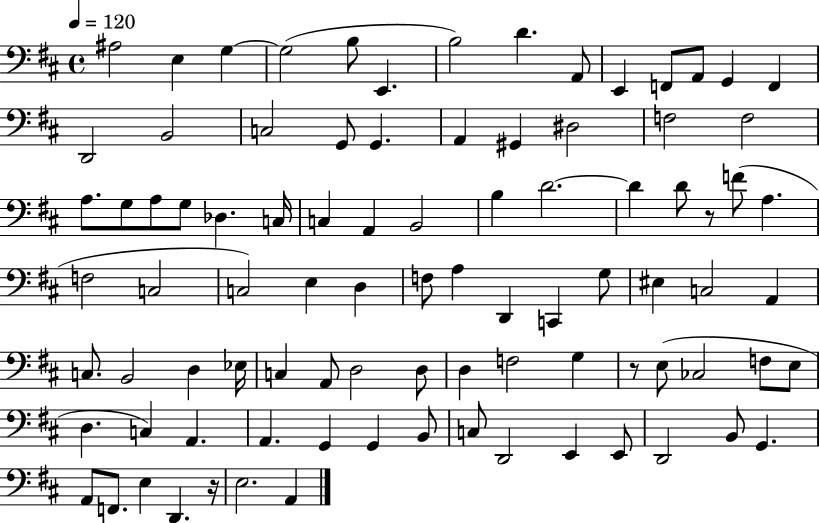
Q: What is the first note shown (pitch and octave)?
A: A#3